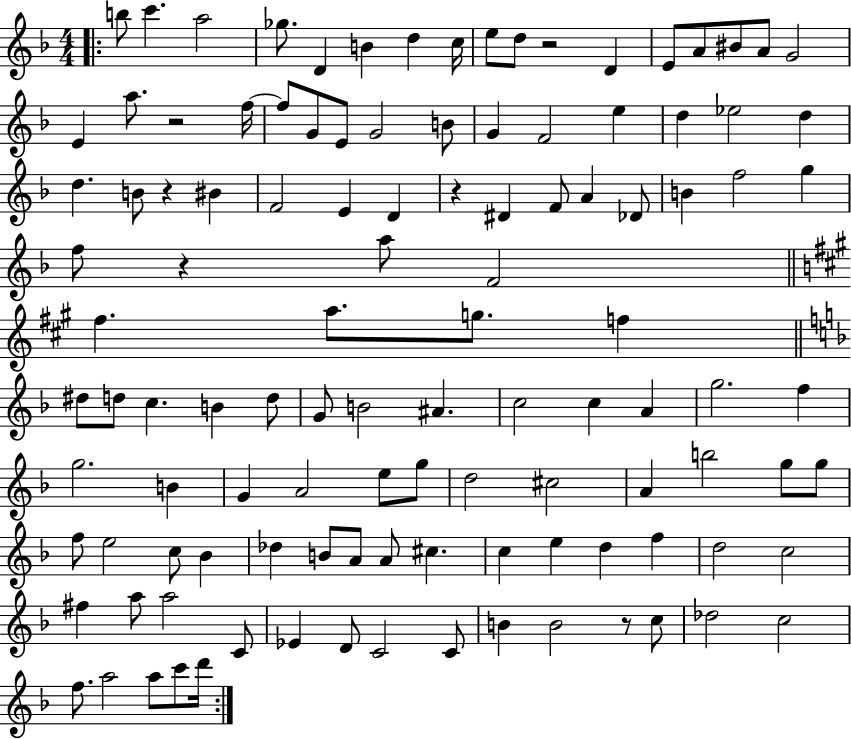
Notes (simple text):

B5/e C6/q. A5/h Gb5/e. D4/q B4/q D5/q C5/s E5/e D5/e R/h D4/q E4/e A4/e B#4/e A4/e G4/h E4/q A5/e. R/h F5/s F5/e G4/e E4/e G4/h B4/e G4/q F4/h E5/q D5/q Eb5/h D5/q D5/q. B4/e R/q B#4/q F4/h E4/q D4/q R/q D#4/q F4/e A4/q Db4/e B4/q F5/h G5/q F5/e R/q A5/e F4/h F#5/q. A5/e. G5/e. F5/q D#5/e D5/e C5/q. B4/q D5/e G4/e B4/h A#4/q. C5/h C5/q A4/q G5/h. F5/q G5/h. B4/q G4/q A4/h E5/e G5/e D5/h C#5/h A4/q B5/h G5/e G5/e F5/e E5/h C5/e Bb4/q Db5/q B4/e A4/e A4/e C#5/q. C5/q E5/q D5/q F5/q D5/h C5/h F#5/q A5/e A5/h C4/e Eb4/q D4/e C4/h C4/e B4/q B4/h R/e C5/e Db5/h C5/h F5/e. A5/h A5/e C6/e D6/s